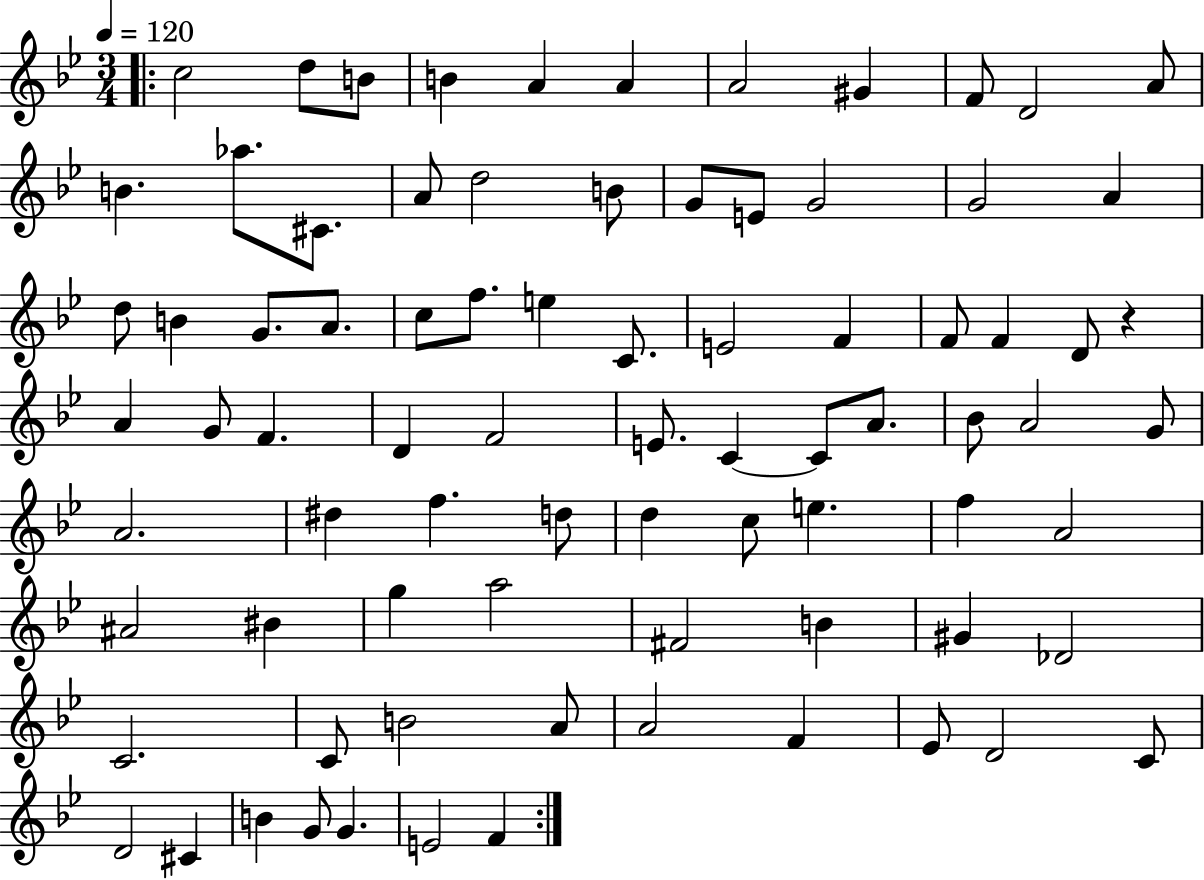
C5/h D5/e B4/e B4/q A4/q A4/q A4/h G#4/q F4/e D4/h A4/e B4/q. Ab5/e. C#4/e. A4/e D5/h B4/e G4/e E4/e G4/h G4/h A4/q D5/e B4/q G4/e. A4/e. C5/e F5/e. E5/q C4/e. E4/h F4/q F4/e F4/q D4/e R/q A4/q G4/e F4/q. D4/q F4/h E4/e. C4/q C4/e A4/e. Bb4/e A4/h G4/e A4/h. D#5/q F5/q. D5/e D5/q C5/e E5/q. F5/q A4/h A#4/h B#4/q G5/q A5/h F#4/h B4/q G#4/q Db4/h C4/h. C4/e B4/h A4/e A4/h F4/q Eb4/e D4/h C4/e D4/h C#4/q B4/q G4/e G4/q. E4/h F4/q